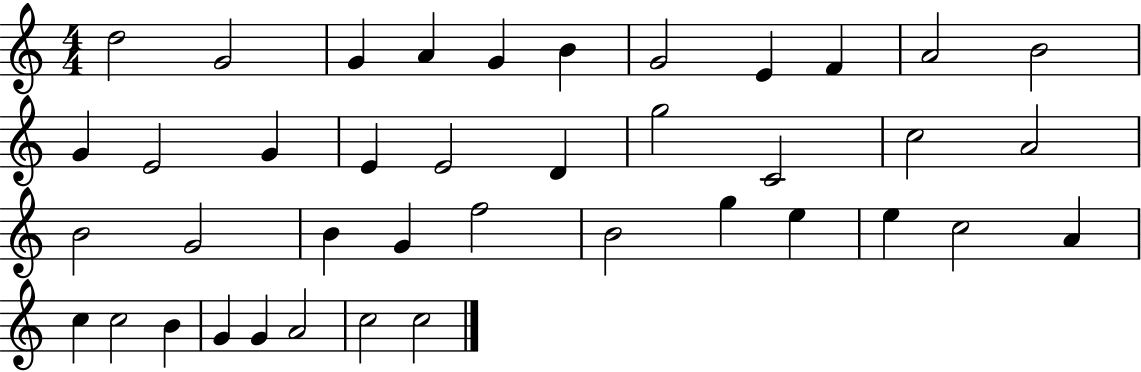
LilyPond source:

{
  \clef treble
  \numericTimeSignature
  \time 4/4
  \key c \major
  d''2 g'2 | g'4 a'4 g'4 b'4 | g'2 e'4 f'4 | a'2 b'2 | \break g'4 e'2 g'4 | e'4 e'2 d'4 | g''2 c'2 | c''2 a'2 | \break b'2 g'2 | b'4 g'4 f''2 | b'2 g''4 e''4 | e''4 c''2 a'4 | \break c''4 c''2 b'4 | g'4 g'4 a'2 | c''2 c''2 | \bar "|."
}